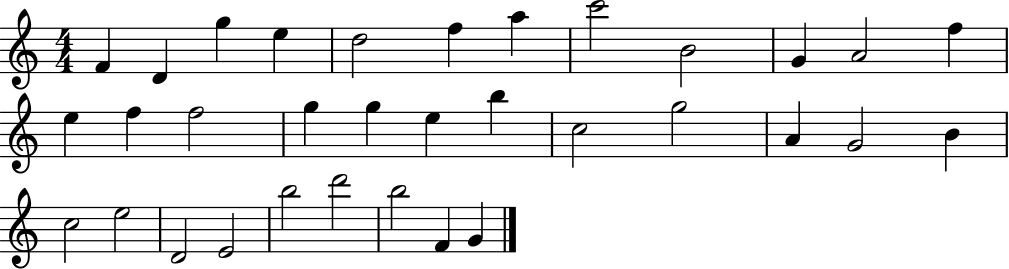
F4/q D4/q G5/q E5/q D5/h F5/q A5/q C6/h B4/h G4/q A4/h F5/q E5/q F5/q F5/h G5/q G5/q E5/q B5/q C5/h G5/h A4/q G4/h B4/q C5/h E5/h D4/h E4/h B5/h D6/h B5/h F4/q G4/q